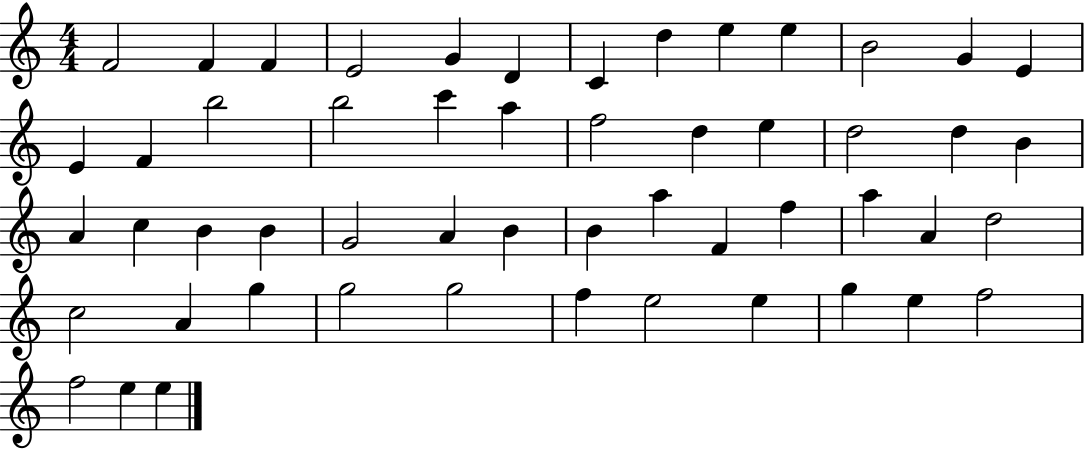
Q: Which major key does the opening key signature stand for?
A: C major